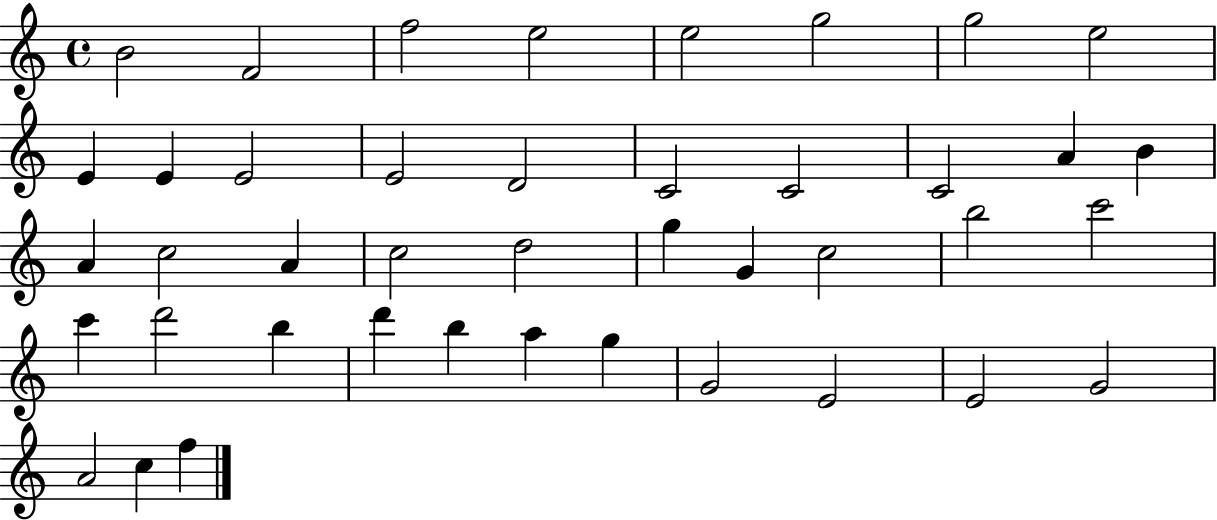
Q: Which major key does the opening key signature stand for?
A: C major